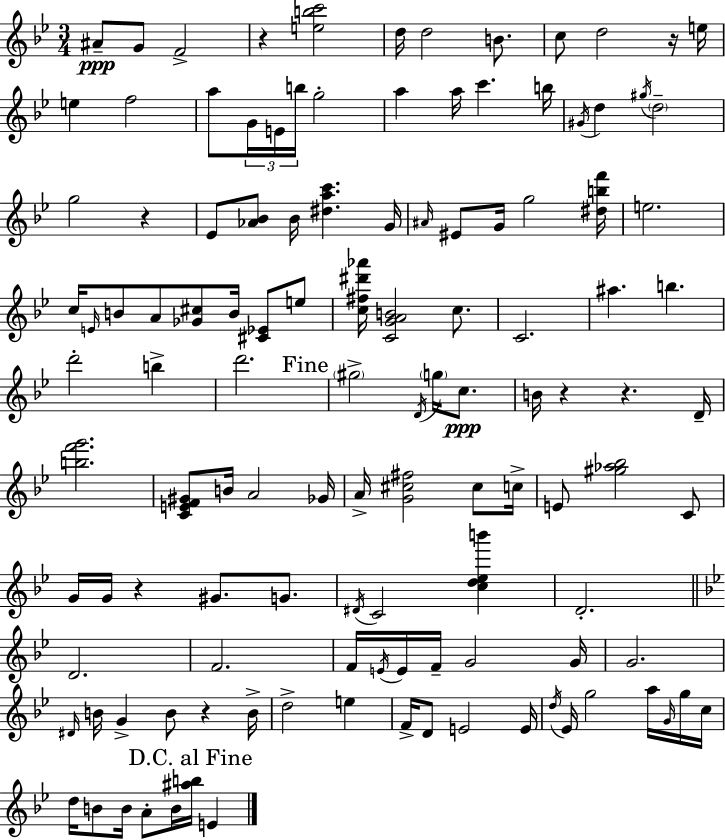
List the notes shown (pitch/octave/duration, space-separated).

A#4/e G4/e F4/h R/q [E5,B5,C6]/h D5/s D5/h B4/e. C5/e D5/h R/s E5/s E5/q F5/h A5/e 3(G4/s E4/s B5/s) G5/h A5/q A5/s C6/q. B5/s {G#4/s} D5/q {G#5/s} D5/h G5/h R/q Eb4/e [Ab4,Bb4]/e Bb4/s [D#5,A5,C6]/q. G4/s {A#4/s} E#4/e G4/s G5/h [D#5,B5,F6]/s E5/h. C5/s {E4/s} B4/e A4/e [Gb4,C#5]/e B4/s [C#4,Eb4]/e E5/e [C5,F#5,D#6,Ab6]/s [C4,G4,A4,B4]/h C5/e. C4/h. A#5/q. B5/q. D6/h B5/q D6/h. G#5/h {D4/s} G5/s C5/e. B4/s R/q R/q. D4/s [B5,F6,G6]/h. [C4,E4,F4,G#4]/e B4/s A4/h Gb4/s A4/s [G4,C#5,F#5]/h C#5/e C5/s E4/e [G#5,Ab5,Bb5]/h C4/e G4/s G4/s R/q G#4/e. G4/e. {D#4/s} C4/h [C5,D5,Eb5,B6]/q D4/h. D4/h. F4/h. F4/s {E4/s} E4/s F4/s G4/h G4/s G4/h. {D#4/s} B4/s G4/q B4/e R/q B4/s D5/h E5/q F4/s D4/e E4/h E4/s {D5/s} Eb4/s G5/h A5/s {G4/s} G5/s C5/s D5/s B4/e B4/s A4/e B4/s [A#5,B5]/s E4/q